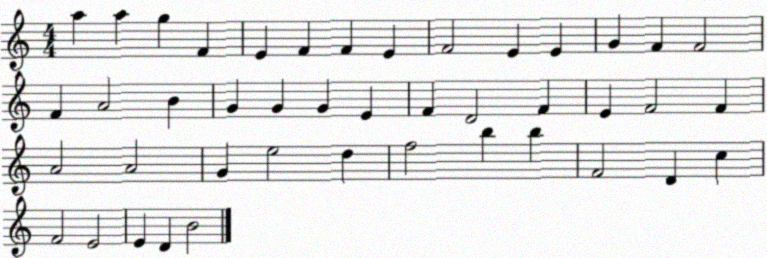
X:1
T:
M:4/4
L:1/8
K:C
a2 a2 g2 F2 | E2 F2 F2 E2 | F4 E2 E2 | G2 F2 F4 |
F2 A4 B2 | G2 G2 G2 E2 | F2 D4 F2 | E2 F4 F2 |
A4 A4 | G2 e4 d2 | f4 b2 b2 | F4 D2 c2 |
F4 E4 | E2 D2 B4 |]